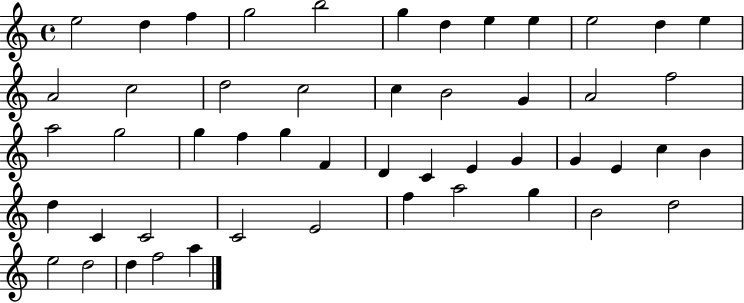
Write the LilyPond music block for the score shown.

{
  \clef treble
  \time 4/4
  \defaultTimeSignature
  \key c \major
  e''2 d''4 f''4 | g''2 b''2 | g''4 d''4 e''4 e''4 | e''2 d''4 e''4 | \break a'2 c''2 | d''2 c''2 | c''4 b'2 g'4 | a'2 f''2 | \break a''2 g''2 | g''4 f''4 g''4 f'4 | d'4 c'4 e'4 g'4 | g'4 e'4 c''4 b'4 | \break d''4 c'4 c'2 | c'2 e'2 | f''4 a''2 g''4 | b'2 d''2 | \break e''2 d''2 | d''4 f''2 a''4 | \bar "|."
}